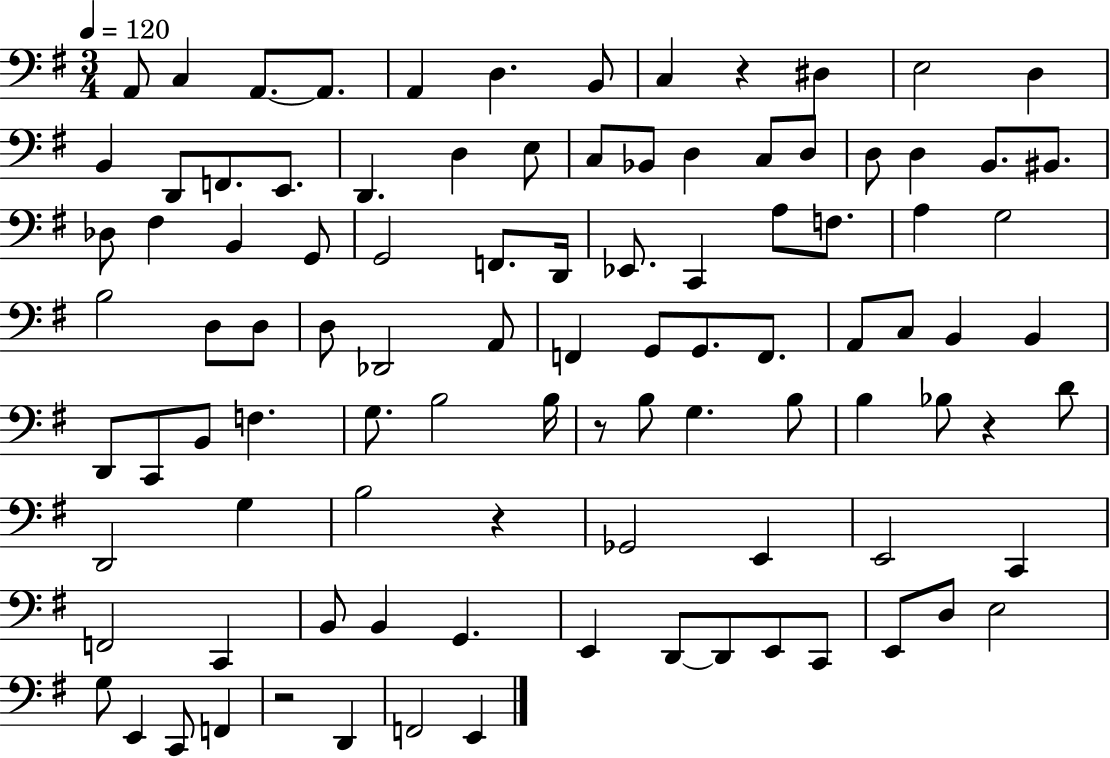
X:1
T:
M:3/4
L:1/8
Q:1/4=120
K:G clef=bass
A,, C,2 A,,3/2- A,,3/2 | A,,2 D,3 B,, | C,2 z2 ^D,2 | E,4 D,2 |
B,,2 D,, =F,,3/2 E,,3/2 | D,,3 D,2 E, | C, _B,, D,2 C, D, | D, D,2 B,,3/2 ^B,,3/2 |
_D, F,2 B,,2 G,, | G,,4 =F,,3/2 D,,/2 | _E,,3/2 C,,2 A, =F,3/2 | A,2 G,4 |
B,4 D, D, | D, _D,,4 A,, | =F,,2 G,, G,,3/2 =F,,3/2 | A,, C, B,,2 B,,2 |
D,, C,, B,, =F,3 | G,3/2 B,4 B,/2 | z B, G,3 B, | B,2 _B, z2 D |
D,,4 G,2 | B,4 z2 | _G,,4 E,,2 | E,,4 C,,2 |
=F,,4 C,,2 | B,, B,,2 G,,3 | E,,2 D,,- D,, E,, C,, | E,, D, E,4 |
G, E,,2 C,, =F,,2 | z4 D,,2 | =F,,4 E,,2 |]